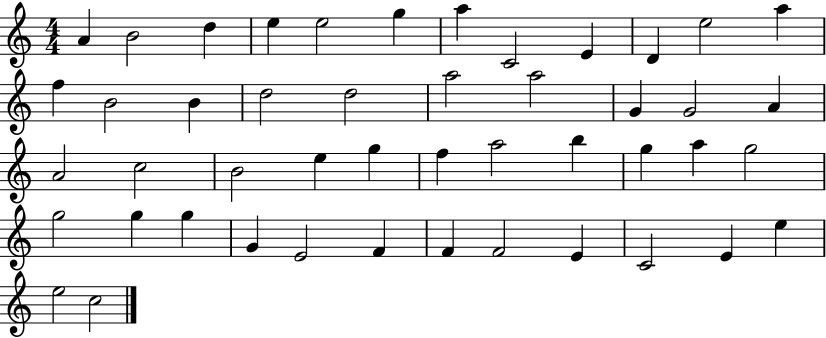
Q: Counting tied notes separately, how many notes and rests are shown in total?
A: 47